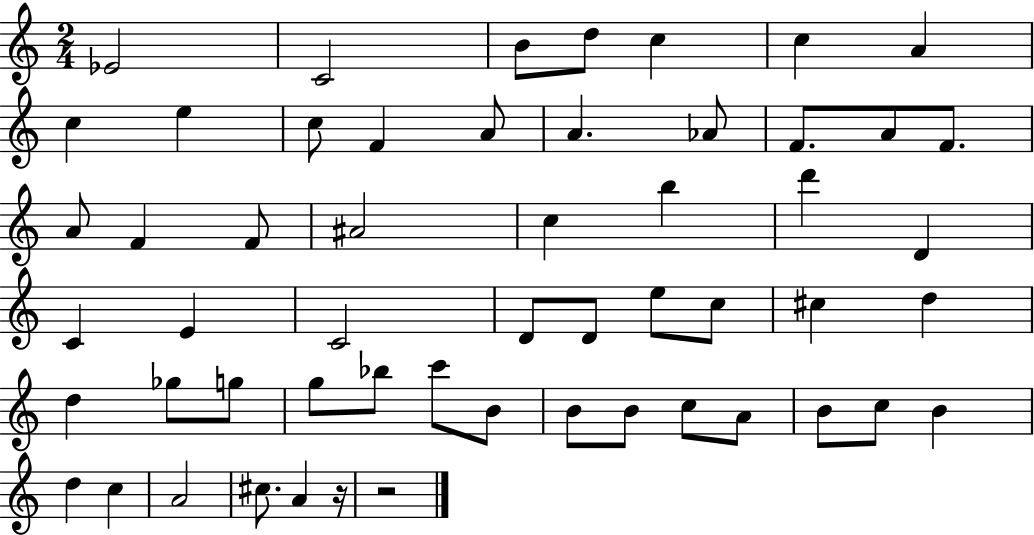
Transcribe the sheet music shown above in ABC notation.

X:1
T:
M:2/4
L:1/8
K:C
_E4 | C4 | B d c2 | c2 A2 |
c2 e2 | c F2 A | A3 _A | F3/2 A F3/2 |
A F2 F | ^A4 | c2 b2 | d'2 D2 |
C2 E2 | C4 | D D e c | ^c2 d2 |
d2 _g =g | g _b c' =B | B B c A | B c B2 |
d2 c2 | A4 | ^c3/2 A2 z/2 | z4 |]